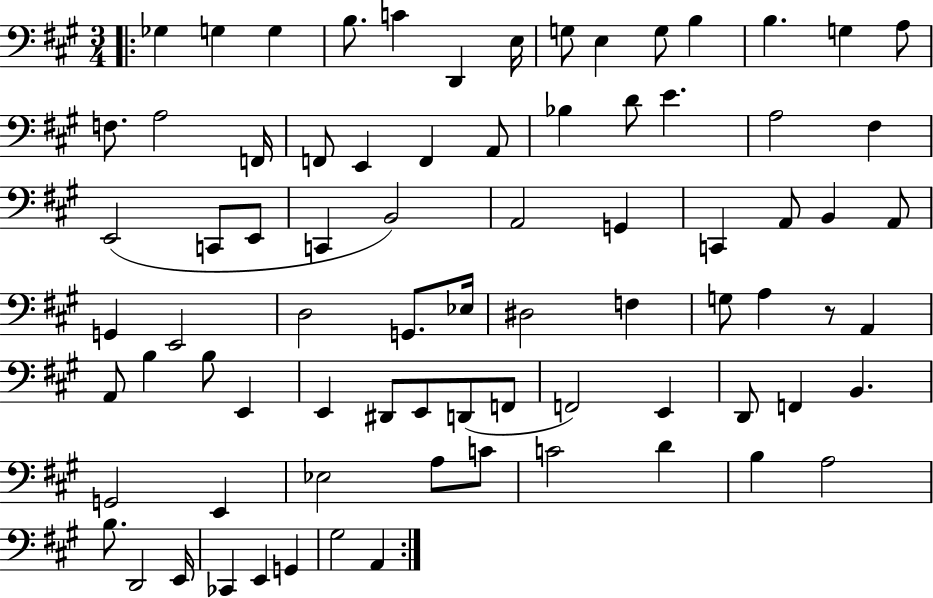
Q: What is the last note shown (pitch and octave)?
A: A2